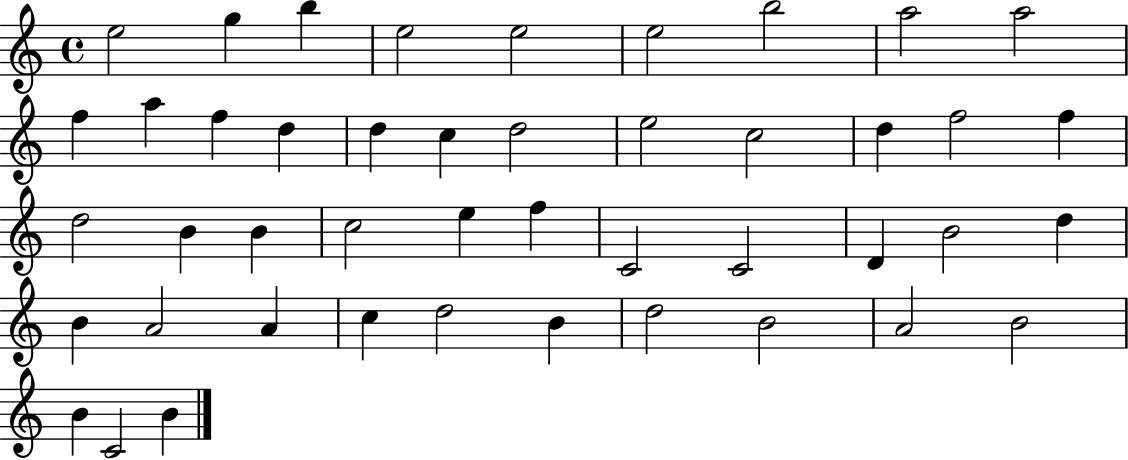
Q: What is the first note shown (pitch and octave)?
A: E5